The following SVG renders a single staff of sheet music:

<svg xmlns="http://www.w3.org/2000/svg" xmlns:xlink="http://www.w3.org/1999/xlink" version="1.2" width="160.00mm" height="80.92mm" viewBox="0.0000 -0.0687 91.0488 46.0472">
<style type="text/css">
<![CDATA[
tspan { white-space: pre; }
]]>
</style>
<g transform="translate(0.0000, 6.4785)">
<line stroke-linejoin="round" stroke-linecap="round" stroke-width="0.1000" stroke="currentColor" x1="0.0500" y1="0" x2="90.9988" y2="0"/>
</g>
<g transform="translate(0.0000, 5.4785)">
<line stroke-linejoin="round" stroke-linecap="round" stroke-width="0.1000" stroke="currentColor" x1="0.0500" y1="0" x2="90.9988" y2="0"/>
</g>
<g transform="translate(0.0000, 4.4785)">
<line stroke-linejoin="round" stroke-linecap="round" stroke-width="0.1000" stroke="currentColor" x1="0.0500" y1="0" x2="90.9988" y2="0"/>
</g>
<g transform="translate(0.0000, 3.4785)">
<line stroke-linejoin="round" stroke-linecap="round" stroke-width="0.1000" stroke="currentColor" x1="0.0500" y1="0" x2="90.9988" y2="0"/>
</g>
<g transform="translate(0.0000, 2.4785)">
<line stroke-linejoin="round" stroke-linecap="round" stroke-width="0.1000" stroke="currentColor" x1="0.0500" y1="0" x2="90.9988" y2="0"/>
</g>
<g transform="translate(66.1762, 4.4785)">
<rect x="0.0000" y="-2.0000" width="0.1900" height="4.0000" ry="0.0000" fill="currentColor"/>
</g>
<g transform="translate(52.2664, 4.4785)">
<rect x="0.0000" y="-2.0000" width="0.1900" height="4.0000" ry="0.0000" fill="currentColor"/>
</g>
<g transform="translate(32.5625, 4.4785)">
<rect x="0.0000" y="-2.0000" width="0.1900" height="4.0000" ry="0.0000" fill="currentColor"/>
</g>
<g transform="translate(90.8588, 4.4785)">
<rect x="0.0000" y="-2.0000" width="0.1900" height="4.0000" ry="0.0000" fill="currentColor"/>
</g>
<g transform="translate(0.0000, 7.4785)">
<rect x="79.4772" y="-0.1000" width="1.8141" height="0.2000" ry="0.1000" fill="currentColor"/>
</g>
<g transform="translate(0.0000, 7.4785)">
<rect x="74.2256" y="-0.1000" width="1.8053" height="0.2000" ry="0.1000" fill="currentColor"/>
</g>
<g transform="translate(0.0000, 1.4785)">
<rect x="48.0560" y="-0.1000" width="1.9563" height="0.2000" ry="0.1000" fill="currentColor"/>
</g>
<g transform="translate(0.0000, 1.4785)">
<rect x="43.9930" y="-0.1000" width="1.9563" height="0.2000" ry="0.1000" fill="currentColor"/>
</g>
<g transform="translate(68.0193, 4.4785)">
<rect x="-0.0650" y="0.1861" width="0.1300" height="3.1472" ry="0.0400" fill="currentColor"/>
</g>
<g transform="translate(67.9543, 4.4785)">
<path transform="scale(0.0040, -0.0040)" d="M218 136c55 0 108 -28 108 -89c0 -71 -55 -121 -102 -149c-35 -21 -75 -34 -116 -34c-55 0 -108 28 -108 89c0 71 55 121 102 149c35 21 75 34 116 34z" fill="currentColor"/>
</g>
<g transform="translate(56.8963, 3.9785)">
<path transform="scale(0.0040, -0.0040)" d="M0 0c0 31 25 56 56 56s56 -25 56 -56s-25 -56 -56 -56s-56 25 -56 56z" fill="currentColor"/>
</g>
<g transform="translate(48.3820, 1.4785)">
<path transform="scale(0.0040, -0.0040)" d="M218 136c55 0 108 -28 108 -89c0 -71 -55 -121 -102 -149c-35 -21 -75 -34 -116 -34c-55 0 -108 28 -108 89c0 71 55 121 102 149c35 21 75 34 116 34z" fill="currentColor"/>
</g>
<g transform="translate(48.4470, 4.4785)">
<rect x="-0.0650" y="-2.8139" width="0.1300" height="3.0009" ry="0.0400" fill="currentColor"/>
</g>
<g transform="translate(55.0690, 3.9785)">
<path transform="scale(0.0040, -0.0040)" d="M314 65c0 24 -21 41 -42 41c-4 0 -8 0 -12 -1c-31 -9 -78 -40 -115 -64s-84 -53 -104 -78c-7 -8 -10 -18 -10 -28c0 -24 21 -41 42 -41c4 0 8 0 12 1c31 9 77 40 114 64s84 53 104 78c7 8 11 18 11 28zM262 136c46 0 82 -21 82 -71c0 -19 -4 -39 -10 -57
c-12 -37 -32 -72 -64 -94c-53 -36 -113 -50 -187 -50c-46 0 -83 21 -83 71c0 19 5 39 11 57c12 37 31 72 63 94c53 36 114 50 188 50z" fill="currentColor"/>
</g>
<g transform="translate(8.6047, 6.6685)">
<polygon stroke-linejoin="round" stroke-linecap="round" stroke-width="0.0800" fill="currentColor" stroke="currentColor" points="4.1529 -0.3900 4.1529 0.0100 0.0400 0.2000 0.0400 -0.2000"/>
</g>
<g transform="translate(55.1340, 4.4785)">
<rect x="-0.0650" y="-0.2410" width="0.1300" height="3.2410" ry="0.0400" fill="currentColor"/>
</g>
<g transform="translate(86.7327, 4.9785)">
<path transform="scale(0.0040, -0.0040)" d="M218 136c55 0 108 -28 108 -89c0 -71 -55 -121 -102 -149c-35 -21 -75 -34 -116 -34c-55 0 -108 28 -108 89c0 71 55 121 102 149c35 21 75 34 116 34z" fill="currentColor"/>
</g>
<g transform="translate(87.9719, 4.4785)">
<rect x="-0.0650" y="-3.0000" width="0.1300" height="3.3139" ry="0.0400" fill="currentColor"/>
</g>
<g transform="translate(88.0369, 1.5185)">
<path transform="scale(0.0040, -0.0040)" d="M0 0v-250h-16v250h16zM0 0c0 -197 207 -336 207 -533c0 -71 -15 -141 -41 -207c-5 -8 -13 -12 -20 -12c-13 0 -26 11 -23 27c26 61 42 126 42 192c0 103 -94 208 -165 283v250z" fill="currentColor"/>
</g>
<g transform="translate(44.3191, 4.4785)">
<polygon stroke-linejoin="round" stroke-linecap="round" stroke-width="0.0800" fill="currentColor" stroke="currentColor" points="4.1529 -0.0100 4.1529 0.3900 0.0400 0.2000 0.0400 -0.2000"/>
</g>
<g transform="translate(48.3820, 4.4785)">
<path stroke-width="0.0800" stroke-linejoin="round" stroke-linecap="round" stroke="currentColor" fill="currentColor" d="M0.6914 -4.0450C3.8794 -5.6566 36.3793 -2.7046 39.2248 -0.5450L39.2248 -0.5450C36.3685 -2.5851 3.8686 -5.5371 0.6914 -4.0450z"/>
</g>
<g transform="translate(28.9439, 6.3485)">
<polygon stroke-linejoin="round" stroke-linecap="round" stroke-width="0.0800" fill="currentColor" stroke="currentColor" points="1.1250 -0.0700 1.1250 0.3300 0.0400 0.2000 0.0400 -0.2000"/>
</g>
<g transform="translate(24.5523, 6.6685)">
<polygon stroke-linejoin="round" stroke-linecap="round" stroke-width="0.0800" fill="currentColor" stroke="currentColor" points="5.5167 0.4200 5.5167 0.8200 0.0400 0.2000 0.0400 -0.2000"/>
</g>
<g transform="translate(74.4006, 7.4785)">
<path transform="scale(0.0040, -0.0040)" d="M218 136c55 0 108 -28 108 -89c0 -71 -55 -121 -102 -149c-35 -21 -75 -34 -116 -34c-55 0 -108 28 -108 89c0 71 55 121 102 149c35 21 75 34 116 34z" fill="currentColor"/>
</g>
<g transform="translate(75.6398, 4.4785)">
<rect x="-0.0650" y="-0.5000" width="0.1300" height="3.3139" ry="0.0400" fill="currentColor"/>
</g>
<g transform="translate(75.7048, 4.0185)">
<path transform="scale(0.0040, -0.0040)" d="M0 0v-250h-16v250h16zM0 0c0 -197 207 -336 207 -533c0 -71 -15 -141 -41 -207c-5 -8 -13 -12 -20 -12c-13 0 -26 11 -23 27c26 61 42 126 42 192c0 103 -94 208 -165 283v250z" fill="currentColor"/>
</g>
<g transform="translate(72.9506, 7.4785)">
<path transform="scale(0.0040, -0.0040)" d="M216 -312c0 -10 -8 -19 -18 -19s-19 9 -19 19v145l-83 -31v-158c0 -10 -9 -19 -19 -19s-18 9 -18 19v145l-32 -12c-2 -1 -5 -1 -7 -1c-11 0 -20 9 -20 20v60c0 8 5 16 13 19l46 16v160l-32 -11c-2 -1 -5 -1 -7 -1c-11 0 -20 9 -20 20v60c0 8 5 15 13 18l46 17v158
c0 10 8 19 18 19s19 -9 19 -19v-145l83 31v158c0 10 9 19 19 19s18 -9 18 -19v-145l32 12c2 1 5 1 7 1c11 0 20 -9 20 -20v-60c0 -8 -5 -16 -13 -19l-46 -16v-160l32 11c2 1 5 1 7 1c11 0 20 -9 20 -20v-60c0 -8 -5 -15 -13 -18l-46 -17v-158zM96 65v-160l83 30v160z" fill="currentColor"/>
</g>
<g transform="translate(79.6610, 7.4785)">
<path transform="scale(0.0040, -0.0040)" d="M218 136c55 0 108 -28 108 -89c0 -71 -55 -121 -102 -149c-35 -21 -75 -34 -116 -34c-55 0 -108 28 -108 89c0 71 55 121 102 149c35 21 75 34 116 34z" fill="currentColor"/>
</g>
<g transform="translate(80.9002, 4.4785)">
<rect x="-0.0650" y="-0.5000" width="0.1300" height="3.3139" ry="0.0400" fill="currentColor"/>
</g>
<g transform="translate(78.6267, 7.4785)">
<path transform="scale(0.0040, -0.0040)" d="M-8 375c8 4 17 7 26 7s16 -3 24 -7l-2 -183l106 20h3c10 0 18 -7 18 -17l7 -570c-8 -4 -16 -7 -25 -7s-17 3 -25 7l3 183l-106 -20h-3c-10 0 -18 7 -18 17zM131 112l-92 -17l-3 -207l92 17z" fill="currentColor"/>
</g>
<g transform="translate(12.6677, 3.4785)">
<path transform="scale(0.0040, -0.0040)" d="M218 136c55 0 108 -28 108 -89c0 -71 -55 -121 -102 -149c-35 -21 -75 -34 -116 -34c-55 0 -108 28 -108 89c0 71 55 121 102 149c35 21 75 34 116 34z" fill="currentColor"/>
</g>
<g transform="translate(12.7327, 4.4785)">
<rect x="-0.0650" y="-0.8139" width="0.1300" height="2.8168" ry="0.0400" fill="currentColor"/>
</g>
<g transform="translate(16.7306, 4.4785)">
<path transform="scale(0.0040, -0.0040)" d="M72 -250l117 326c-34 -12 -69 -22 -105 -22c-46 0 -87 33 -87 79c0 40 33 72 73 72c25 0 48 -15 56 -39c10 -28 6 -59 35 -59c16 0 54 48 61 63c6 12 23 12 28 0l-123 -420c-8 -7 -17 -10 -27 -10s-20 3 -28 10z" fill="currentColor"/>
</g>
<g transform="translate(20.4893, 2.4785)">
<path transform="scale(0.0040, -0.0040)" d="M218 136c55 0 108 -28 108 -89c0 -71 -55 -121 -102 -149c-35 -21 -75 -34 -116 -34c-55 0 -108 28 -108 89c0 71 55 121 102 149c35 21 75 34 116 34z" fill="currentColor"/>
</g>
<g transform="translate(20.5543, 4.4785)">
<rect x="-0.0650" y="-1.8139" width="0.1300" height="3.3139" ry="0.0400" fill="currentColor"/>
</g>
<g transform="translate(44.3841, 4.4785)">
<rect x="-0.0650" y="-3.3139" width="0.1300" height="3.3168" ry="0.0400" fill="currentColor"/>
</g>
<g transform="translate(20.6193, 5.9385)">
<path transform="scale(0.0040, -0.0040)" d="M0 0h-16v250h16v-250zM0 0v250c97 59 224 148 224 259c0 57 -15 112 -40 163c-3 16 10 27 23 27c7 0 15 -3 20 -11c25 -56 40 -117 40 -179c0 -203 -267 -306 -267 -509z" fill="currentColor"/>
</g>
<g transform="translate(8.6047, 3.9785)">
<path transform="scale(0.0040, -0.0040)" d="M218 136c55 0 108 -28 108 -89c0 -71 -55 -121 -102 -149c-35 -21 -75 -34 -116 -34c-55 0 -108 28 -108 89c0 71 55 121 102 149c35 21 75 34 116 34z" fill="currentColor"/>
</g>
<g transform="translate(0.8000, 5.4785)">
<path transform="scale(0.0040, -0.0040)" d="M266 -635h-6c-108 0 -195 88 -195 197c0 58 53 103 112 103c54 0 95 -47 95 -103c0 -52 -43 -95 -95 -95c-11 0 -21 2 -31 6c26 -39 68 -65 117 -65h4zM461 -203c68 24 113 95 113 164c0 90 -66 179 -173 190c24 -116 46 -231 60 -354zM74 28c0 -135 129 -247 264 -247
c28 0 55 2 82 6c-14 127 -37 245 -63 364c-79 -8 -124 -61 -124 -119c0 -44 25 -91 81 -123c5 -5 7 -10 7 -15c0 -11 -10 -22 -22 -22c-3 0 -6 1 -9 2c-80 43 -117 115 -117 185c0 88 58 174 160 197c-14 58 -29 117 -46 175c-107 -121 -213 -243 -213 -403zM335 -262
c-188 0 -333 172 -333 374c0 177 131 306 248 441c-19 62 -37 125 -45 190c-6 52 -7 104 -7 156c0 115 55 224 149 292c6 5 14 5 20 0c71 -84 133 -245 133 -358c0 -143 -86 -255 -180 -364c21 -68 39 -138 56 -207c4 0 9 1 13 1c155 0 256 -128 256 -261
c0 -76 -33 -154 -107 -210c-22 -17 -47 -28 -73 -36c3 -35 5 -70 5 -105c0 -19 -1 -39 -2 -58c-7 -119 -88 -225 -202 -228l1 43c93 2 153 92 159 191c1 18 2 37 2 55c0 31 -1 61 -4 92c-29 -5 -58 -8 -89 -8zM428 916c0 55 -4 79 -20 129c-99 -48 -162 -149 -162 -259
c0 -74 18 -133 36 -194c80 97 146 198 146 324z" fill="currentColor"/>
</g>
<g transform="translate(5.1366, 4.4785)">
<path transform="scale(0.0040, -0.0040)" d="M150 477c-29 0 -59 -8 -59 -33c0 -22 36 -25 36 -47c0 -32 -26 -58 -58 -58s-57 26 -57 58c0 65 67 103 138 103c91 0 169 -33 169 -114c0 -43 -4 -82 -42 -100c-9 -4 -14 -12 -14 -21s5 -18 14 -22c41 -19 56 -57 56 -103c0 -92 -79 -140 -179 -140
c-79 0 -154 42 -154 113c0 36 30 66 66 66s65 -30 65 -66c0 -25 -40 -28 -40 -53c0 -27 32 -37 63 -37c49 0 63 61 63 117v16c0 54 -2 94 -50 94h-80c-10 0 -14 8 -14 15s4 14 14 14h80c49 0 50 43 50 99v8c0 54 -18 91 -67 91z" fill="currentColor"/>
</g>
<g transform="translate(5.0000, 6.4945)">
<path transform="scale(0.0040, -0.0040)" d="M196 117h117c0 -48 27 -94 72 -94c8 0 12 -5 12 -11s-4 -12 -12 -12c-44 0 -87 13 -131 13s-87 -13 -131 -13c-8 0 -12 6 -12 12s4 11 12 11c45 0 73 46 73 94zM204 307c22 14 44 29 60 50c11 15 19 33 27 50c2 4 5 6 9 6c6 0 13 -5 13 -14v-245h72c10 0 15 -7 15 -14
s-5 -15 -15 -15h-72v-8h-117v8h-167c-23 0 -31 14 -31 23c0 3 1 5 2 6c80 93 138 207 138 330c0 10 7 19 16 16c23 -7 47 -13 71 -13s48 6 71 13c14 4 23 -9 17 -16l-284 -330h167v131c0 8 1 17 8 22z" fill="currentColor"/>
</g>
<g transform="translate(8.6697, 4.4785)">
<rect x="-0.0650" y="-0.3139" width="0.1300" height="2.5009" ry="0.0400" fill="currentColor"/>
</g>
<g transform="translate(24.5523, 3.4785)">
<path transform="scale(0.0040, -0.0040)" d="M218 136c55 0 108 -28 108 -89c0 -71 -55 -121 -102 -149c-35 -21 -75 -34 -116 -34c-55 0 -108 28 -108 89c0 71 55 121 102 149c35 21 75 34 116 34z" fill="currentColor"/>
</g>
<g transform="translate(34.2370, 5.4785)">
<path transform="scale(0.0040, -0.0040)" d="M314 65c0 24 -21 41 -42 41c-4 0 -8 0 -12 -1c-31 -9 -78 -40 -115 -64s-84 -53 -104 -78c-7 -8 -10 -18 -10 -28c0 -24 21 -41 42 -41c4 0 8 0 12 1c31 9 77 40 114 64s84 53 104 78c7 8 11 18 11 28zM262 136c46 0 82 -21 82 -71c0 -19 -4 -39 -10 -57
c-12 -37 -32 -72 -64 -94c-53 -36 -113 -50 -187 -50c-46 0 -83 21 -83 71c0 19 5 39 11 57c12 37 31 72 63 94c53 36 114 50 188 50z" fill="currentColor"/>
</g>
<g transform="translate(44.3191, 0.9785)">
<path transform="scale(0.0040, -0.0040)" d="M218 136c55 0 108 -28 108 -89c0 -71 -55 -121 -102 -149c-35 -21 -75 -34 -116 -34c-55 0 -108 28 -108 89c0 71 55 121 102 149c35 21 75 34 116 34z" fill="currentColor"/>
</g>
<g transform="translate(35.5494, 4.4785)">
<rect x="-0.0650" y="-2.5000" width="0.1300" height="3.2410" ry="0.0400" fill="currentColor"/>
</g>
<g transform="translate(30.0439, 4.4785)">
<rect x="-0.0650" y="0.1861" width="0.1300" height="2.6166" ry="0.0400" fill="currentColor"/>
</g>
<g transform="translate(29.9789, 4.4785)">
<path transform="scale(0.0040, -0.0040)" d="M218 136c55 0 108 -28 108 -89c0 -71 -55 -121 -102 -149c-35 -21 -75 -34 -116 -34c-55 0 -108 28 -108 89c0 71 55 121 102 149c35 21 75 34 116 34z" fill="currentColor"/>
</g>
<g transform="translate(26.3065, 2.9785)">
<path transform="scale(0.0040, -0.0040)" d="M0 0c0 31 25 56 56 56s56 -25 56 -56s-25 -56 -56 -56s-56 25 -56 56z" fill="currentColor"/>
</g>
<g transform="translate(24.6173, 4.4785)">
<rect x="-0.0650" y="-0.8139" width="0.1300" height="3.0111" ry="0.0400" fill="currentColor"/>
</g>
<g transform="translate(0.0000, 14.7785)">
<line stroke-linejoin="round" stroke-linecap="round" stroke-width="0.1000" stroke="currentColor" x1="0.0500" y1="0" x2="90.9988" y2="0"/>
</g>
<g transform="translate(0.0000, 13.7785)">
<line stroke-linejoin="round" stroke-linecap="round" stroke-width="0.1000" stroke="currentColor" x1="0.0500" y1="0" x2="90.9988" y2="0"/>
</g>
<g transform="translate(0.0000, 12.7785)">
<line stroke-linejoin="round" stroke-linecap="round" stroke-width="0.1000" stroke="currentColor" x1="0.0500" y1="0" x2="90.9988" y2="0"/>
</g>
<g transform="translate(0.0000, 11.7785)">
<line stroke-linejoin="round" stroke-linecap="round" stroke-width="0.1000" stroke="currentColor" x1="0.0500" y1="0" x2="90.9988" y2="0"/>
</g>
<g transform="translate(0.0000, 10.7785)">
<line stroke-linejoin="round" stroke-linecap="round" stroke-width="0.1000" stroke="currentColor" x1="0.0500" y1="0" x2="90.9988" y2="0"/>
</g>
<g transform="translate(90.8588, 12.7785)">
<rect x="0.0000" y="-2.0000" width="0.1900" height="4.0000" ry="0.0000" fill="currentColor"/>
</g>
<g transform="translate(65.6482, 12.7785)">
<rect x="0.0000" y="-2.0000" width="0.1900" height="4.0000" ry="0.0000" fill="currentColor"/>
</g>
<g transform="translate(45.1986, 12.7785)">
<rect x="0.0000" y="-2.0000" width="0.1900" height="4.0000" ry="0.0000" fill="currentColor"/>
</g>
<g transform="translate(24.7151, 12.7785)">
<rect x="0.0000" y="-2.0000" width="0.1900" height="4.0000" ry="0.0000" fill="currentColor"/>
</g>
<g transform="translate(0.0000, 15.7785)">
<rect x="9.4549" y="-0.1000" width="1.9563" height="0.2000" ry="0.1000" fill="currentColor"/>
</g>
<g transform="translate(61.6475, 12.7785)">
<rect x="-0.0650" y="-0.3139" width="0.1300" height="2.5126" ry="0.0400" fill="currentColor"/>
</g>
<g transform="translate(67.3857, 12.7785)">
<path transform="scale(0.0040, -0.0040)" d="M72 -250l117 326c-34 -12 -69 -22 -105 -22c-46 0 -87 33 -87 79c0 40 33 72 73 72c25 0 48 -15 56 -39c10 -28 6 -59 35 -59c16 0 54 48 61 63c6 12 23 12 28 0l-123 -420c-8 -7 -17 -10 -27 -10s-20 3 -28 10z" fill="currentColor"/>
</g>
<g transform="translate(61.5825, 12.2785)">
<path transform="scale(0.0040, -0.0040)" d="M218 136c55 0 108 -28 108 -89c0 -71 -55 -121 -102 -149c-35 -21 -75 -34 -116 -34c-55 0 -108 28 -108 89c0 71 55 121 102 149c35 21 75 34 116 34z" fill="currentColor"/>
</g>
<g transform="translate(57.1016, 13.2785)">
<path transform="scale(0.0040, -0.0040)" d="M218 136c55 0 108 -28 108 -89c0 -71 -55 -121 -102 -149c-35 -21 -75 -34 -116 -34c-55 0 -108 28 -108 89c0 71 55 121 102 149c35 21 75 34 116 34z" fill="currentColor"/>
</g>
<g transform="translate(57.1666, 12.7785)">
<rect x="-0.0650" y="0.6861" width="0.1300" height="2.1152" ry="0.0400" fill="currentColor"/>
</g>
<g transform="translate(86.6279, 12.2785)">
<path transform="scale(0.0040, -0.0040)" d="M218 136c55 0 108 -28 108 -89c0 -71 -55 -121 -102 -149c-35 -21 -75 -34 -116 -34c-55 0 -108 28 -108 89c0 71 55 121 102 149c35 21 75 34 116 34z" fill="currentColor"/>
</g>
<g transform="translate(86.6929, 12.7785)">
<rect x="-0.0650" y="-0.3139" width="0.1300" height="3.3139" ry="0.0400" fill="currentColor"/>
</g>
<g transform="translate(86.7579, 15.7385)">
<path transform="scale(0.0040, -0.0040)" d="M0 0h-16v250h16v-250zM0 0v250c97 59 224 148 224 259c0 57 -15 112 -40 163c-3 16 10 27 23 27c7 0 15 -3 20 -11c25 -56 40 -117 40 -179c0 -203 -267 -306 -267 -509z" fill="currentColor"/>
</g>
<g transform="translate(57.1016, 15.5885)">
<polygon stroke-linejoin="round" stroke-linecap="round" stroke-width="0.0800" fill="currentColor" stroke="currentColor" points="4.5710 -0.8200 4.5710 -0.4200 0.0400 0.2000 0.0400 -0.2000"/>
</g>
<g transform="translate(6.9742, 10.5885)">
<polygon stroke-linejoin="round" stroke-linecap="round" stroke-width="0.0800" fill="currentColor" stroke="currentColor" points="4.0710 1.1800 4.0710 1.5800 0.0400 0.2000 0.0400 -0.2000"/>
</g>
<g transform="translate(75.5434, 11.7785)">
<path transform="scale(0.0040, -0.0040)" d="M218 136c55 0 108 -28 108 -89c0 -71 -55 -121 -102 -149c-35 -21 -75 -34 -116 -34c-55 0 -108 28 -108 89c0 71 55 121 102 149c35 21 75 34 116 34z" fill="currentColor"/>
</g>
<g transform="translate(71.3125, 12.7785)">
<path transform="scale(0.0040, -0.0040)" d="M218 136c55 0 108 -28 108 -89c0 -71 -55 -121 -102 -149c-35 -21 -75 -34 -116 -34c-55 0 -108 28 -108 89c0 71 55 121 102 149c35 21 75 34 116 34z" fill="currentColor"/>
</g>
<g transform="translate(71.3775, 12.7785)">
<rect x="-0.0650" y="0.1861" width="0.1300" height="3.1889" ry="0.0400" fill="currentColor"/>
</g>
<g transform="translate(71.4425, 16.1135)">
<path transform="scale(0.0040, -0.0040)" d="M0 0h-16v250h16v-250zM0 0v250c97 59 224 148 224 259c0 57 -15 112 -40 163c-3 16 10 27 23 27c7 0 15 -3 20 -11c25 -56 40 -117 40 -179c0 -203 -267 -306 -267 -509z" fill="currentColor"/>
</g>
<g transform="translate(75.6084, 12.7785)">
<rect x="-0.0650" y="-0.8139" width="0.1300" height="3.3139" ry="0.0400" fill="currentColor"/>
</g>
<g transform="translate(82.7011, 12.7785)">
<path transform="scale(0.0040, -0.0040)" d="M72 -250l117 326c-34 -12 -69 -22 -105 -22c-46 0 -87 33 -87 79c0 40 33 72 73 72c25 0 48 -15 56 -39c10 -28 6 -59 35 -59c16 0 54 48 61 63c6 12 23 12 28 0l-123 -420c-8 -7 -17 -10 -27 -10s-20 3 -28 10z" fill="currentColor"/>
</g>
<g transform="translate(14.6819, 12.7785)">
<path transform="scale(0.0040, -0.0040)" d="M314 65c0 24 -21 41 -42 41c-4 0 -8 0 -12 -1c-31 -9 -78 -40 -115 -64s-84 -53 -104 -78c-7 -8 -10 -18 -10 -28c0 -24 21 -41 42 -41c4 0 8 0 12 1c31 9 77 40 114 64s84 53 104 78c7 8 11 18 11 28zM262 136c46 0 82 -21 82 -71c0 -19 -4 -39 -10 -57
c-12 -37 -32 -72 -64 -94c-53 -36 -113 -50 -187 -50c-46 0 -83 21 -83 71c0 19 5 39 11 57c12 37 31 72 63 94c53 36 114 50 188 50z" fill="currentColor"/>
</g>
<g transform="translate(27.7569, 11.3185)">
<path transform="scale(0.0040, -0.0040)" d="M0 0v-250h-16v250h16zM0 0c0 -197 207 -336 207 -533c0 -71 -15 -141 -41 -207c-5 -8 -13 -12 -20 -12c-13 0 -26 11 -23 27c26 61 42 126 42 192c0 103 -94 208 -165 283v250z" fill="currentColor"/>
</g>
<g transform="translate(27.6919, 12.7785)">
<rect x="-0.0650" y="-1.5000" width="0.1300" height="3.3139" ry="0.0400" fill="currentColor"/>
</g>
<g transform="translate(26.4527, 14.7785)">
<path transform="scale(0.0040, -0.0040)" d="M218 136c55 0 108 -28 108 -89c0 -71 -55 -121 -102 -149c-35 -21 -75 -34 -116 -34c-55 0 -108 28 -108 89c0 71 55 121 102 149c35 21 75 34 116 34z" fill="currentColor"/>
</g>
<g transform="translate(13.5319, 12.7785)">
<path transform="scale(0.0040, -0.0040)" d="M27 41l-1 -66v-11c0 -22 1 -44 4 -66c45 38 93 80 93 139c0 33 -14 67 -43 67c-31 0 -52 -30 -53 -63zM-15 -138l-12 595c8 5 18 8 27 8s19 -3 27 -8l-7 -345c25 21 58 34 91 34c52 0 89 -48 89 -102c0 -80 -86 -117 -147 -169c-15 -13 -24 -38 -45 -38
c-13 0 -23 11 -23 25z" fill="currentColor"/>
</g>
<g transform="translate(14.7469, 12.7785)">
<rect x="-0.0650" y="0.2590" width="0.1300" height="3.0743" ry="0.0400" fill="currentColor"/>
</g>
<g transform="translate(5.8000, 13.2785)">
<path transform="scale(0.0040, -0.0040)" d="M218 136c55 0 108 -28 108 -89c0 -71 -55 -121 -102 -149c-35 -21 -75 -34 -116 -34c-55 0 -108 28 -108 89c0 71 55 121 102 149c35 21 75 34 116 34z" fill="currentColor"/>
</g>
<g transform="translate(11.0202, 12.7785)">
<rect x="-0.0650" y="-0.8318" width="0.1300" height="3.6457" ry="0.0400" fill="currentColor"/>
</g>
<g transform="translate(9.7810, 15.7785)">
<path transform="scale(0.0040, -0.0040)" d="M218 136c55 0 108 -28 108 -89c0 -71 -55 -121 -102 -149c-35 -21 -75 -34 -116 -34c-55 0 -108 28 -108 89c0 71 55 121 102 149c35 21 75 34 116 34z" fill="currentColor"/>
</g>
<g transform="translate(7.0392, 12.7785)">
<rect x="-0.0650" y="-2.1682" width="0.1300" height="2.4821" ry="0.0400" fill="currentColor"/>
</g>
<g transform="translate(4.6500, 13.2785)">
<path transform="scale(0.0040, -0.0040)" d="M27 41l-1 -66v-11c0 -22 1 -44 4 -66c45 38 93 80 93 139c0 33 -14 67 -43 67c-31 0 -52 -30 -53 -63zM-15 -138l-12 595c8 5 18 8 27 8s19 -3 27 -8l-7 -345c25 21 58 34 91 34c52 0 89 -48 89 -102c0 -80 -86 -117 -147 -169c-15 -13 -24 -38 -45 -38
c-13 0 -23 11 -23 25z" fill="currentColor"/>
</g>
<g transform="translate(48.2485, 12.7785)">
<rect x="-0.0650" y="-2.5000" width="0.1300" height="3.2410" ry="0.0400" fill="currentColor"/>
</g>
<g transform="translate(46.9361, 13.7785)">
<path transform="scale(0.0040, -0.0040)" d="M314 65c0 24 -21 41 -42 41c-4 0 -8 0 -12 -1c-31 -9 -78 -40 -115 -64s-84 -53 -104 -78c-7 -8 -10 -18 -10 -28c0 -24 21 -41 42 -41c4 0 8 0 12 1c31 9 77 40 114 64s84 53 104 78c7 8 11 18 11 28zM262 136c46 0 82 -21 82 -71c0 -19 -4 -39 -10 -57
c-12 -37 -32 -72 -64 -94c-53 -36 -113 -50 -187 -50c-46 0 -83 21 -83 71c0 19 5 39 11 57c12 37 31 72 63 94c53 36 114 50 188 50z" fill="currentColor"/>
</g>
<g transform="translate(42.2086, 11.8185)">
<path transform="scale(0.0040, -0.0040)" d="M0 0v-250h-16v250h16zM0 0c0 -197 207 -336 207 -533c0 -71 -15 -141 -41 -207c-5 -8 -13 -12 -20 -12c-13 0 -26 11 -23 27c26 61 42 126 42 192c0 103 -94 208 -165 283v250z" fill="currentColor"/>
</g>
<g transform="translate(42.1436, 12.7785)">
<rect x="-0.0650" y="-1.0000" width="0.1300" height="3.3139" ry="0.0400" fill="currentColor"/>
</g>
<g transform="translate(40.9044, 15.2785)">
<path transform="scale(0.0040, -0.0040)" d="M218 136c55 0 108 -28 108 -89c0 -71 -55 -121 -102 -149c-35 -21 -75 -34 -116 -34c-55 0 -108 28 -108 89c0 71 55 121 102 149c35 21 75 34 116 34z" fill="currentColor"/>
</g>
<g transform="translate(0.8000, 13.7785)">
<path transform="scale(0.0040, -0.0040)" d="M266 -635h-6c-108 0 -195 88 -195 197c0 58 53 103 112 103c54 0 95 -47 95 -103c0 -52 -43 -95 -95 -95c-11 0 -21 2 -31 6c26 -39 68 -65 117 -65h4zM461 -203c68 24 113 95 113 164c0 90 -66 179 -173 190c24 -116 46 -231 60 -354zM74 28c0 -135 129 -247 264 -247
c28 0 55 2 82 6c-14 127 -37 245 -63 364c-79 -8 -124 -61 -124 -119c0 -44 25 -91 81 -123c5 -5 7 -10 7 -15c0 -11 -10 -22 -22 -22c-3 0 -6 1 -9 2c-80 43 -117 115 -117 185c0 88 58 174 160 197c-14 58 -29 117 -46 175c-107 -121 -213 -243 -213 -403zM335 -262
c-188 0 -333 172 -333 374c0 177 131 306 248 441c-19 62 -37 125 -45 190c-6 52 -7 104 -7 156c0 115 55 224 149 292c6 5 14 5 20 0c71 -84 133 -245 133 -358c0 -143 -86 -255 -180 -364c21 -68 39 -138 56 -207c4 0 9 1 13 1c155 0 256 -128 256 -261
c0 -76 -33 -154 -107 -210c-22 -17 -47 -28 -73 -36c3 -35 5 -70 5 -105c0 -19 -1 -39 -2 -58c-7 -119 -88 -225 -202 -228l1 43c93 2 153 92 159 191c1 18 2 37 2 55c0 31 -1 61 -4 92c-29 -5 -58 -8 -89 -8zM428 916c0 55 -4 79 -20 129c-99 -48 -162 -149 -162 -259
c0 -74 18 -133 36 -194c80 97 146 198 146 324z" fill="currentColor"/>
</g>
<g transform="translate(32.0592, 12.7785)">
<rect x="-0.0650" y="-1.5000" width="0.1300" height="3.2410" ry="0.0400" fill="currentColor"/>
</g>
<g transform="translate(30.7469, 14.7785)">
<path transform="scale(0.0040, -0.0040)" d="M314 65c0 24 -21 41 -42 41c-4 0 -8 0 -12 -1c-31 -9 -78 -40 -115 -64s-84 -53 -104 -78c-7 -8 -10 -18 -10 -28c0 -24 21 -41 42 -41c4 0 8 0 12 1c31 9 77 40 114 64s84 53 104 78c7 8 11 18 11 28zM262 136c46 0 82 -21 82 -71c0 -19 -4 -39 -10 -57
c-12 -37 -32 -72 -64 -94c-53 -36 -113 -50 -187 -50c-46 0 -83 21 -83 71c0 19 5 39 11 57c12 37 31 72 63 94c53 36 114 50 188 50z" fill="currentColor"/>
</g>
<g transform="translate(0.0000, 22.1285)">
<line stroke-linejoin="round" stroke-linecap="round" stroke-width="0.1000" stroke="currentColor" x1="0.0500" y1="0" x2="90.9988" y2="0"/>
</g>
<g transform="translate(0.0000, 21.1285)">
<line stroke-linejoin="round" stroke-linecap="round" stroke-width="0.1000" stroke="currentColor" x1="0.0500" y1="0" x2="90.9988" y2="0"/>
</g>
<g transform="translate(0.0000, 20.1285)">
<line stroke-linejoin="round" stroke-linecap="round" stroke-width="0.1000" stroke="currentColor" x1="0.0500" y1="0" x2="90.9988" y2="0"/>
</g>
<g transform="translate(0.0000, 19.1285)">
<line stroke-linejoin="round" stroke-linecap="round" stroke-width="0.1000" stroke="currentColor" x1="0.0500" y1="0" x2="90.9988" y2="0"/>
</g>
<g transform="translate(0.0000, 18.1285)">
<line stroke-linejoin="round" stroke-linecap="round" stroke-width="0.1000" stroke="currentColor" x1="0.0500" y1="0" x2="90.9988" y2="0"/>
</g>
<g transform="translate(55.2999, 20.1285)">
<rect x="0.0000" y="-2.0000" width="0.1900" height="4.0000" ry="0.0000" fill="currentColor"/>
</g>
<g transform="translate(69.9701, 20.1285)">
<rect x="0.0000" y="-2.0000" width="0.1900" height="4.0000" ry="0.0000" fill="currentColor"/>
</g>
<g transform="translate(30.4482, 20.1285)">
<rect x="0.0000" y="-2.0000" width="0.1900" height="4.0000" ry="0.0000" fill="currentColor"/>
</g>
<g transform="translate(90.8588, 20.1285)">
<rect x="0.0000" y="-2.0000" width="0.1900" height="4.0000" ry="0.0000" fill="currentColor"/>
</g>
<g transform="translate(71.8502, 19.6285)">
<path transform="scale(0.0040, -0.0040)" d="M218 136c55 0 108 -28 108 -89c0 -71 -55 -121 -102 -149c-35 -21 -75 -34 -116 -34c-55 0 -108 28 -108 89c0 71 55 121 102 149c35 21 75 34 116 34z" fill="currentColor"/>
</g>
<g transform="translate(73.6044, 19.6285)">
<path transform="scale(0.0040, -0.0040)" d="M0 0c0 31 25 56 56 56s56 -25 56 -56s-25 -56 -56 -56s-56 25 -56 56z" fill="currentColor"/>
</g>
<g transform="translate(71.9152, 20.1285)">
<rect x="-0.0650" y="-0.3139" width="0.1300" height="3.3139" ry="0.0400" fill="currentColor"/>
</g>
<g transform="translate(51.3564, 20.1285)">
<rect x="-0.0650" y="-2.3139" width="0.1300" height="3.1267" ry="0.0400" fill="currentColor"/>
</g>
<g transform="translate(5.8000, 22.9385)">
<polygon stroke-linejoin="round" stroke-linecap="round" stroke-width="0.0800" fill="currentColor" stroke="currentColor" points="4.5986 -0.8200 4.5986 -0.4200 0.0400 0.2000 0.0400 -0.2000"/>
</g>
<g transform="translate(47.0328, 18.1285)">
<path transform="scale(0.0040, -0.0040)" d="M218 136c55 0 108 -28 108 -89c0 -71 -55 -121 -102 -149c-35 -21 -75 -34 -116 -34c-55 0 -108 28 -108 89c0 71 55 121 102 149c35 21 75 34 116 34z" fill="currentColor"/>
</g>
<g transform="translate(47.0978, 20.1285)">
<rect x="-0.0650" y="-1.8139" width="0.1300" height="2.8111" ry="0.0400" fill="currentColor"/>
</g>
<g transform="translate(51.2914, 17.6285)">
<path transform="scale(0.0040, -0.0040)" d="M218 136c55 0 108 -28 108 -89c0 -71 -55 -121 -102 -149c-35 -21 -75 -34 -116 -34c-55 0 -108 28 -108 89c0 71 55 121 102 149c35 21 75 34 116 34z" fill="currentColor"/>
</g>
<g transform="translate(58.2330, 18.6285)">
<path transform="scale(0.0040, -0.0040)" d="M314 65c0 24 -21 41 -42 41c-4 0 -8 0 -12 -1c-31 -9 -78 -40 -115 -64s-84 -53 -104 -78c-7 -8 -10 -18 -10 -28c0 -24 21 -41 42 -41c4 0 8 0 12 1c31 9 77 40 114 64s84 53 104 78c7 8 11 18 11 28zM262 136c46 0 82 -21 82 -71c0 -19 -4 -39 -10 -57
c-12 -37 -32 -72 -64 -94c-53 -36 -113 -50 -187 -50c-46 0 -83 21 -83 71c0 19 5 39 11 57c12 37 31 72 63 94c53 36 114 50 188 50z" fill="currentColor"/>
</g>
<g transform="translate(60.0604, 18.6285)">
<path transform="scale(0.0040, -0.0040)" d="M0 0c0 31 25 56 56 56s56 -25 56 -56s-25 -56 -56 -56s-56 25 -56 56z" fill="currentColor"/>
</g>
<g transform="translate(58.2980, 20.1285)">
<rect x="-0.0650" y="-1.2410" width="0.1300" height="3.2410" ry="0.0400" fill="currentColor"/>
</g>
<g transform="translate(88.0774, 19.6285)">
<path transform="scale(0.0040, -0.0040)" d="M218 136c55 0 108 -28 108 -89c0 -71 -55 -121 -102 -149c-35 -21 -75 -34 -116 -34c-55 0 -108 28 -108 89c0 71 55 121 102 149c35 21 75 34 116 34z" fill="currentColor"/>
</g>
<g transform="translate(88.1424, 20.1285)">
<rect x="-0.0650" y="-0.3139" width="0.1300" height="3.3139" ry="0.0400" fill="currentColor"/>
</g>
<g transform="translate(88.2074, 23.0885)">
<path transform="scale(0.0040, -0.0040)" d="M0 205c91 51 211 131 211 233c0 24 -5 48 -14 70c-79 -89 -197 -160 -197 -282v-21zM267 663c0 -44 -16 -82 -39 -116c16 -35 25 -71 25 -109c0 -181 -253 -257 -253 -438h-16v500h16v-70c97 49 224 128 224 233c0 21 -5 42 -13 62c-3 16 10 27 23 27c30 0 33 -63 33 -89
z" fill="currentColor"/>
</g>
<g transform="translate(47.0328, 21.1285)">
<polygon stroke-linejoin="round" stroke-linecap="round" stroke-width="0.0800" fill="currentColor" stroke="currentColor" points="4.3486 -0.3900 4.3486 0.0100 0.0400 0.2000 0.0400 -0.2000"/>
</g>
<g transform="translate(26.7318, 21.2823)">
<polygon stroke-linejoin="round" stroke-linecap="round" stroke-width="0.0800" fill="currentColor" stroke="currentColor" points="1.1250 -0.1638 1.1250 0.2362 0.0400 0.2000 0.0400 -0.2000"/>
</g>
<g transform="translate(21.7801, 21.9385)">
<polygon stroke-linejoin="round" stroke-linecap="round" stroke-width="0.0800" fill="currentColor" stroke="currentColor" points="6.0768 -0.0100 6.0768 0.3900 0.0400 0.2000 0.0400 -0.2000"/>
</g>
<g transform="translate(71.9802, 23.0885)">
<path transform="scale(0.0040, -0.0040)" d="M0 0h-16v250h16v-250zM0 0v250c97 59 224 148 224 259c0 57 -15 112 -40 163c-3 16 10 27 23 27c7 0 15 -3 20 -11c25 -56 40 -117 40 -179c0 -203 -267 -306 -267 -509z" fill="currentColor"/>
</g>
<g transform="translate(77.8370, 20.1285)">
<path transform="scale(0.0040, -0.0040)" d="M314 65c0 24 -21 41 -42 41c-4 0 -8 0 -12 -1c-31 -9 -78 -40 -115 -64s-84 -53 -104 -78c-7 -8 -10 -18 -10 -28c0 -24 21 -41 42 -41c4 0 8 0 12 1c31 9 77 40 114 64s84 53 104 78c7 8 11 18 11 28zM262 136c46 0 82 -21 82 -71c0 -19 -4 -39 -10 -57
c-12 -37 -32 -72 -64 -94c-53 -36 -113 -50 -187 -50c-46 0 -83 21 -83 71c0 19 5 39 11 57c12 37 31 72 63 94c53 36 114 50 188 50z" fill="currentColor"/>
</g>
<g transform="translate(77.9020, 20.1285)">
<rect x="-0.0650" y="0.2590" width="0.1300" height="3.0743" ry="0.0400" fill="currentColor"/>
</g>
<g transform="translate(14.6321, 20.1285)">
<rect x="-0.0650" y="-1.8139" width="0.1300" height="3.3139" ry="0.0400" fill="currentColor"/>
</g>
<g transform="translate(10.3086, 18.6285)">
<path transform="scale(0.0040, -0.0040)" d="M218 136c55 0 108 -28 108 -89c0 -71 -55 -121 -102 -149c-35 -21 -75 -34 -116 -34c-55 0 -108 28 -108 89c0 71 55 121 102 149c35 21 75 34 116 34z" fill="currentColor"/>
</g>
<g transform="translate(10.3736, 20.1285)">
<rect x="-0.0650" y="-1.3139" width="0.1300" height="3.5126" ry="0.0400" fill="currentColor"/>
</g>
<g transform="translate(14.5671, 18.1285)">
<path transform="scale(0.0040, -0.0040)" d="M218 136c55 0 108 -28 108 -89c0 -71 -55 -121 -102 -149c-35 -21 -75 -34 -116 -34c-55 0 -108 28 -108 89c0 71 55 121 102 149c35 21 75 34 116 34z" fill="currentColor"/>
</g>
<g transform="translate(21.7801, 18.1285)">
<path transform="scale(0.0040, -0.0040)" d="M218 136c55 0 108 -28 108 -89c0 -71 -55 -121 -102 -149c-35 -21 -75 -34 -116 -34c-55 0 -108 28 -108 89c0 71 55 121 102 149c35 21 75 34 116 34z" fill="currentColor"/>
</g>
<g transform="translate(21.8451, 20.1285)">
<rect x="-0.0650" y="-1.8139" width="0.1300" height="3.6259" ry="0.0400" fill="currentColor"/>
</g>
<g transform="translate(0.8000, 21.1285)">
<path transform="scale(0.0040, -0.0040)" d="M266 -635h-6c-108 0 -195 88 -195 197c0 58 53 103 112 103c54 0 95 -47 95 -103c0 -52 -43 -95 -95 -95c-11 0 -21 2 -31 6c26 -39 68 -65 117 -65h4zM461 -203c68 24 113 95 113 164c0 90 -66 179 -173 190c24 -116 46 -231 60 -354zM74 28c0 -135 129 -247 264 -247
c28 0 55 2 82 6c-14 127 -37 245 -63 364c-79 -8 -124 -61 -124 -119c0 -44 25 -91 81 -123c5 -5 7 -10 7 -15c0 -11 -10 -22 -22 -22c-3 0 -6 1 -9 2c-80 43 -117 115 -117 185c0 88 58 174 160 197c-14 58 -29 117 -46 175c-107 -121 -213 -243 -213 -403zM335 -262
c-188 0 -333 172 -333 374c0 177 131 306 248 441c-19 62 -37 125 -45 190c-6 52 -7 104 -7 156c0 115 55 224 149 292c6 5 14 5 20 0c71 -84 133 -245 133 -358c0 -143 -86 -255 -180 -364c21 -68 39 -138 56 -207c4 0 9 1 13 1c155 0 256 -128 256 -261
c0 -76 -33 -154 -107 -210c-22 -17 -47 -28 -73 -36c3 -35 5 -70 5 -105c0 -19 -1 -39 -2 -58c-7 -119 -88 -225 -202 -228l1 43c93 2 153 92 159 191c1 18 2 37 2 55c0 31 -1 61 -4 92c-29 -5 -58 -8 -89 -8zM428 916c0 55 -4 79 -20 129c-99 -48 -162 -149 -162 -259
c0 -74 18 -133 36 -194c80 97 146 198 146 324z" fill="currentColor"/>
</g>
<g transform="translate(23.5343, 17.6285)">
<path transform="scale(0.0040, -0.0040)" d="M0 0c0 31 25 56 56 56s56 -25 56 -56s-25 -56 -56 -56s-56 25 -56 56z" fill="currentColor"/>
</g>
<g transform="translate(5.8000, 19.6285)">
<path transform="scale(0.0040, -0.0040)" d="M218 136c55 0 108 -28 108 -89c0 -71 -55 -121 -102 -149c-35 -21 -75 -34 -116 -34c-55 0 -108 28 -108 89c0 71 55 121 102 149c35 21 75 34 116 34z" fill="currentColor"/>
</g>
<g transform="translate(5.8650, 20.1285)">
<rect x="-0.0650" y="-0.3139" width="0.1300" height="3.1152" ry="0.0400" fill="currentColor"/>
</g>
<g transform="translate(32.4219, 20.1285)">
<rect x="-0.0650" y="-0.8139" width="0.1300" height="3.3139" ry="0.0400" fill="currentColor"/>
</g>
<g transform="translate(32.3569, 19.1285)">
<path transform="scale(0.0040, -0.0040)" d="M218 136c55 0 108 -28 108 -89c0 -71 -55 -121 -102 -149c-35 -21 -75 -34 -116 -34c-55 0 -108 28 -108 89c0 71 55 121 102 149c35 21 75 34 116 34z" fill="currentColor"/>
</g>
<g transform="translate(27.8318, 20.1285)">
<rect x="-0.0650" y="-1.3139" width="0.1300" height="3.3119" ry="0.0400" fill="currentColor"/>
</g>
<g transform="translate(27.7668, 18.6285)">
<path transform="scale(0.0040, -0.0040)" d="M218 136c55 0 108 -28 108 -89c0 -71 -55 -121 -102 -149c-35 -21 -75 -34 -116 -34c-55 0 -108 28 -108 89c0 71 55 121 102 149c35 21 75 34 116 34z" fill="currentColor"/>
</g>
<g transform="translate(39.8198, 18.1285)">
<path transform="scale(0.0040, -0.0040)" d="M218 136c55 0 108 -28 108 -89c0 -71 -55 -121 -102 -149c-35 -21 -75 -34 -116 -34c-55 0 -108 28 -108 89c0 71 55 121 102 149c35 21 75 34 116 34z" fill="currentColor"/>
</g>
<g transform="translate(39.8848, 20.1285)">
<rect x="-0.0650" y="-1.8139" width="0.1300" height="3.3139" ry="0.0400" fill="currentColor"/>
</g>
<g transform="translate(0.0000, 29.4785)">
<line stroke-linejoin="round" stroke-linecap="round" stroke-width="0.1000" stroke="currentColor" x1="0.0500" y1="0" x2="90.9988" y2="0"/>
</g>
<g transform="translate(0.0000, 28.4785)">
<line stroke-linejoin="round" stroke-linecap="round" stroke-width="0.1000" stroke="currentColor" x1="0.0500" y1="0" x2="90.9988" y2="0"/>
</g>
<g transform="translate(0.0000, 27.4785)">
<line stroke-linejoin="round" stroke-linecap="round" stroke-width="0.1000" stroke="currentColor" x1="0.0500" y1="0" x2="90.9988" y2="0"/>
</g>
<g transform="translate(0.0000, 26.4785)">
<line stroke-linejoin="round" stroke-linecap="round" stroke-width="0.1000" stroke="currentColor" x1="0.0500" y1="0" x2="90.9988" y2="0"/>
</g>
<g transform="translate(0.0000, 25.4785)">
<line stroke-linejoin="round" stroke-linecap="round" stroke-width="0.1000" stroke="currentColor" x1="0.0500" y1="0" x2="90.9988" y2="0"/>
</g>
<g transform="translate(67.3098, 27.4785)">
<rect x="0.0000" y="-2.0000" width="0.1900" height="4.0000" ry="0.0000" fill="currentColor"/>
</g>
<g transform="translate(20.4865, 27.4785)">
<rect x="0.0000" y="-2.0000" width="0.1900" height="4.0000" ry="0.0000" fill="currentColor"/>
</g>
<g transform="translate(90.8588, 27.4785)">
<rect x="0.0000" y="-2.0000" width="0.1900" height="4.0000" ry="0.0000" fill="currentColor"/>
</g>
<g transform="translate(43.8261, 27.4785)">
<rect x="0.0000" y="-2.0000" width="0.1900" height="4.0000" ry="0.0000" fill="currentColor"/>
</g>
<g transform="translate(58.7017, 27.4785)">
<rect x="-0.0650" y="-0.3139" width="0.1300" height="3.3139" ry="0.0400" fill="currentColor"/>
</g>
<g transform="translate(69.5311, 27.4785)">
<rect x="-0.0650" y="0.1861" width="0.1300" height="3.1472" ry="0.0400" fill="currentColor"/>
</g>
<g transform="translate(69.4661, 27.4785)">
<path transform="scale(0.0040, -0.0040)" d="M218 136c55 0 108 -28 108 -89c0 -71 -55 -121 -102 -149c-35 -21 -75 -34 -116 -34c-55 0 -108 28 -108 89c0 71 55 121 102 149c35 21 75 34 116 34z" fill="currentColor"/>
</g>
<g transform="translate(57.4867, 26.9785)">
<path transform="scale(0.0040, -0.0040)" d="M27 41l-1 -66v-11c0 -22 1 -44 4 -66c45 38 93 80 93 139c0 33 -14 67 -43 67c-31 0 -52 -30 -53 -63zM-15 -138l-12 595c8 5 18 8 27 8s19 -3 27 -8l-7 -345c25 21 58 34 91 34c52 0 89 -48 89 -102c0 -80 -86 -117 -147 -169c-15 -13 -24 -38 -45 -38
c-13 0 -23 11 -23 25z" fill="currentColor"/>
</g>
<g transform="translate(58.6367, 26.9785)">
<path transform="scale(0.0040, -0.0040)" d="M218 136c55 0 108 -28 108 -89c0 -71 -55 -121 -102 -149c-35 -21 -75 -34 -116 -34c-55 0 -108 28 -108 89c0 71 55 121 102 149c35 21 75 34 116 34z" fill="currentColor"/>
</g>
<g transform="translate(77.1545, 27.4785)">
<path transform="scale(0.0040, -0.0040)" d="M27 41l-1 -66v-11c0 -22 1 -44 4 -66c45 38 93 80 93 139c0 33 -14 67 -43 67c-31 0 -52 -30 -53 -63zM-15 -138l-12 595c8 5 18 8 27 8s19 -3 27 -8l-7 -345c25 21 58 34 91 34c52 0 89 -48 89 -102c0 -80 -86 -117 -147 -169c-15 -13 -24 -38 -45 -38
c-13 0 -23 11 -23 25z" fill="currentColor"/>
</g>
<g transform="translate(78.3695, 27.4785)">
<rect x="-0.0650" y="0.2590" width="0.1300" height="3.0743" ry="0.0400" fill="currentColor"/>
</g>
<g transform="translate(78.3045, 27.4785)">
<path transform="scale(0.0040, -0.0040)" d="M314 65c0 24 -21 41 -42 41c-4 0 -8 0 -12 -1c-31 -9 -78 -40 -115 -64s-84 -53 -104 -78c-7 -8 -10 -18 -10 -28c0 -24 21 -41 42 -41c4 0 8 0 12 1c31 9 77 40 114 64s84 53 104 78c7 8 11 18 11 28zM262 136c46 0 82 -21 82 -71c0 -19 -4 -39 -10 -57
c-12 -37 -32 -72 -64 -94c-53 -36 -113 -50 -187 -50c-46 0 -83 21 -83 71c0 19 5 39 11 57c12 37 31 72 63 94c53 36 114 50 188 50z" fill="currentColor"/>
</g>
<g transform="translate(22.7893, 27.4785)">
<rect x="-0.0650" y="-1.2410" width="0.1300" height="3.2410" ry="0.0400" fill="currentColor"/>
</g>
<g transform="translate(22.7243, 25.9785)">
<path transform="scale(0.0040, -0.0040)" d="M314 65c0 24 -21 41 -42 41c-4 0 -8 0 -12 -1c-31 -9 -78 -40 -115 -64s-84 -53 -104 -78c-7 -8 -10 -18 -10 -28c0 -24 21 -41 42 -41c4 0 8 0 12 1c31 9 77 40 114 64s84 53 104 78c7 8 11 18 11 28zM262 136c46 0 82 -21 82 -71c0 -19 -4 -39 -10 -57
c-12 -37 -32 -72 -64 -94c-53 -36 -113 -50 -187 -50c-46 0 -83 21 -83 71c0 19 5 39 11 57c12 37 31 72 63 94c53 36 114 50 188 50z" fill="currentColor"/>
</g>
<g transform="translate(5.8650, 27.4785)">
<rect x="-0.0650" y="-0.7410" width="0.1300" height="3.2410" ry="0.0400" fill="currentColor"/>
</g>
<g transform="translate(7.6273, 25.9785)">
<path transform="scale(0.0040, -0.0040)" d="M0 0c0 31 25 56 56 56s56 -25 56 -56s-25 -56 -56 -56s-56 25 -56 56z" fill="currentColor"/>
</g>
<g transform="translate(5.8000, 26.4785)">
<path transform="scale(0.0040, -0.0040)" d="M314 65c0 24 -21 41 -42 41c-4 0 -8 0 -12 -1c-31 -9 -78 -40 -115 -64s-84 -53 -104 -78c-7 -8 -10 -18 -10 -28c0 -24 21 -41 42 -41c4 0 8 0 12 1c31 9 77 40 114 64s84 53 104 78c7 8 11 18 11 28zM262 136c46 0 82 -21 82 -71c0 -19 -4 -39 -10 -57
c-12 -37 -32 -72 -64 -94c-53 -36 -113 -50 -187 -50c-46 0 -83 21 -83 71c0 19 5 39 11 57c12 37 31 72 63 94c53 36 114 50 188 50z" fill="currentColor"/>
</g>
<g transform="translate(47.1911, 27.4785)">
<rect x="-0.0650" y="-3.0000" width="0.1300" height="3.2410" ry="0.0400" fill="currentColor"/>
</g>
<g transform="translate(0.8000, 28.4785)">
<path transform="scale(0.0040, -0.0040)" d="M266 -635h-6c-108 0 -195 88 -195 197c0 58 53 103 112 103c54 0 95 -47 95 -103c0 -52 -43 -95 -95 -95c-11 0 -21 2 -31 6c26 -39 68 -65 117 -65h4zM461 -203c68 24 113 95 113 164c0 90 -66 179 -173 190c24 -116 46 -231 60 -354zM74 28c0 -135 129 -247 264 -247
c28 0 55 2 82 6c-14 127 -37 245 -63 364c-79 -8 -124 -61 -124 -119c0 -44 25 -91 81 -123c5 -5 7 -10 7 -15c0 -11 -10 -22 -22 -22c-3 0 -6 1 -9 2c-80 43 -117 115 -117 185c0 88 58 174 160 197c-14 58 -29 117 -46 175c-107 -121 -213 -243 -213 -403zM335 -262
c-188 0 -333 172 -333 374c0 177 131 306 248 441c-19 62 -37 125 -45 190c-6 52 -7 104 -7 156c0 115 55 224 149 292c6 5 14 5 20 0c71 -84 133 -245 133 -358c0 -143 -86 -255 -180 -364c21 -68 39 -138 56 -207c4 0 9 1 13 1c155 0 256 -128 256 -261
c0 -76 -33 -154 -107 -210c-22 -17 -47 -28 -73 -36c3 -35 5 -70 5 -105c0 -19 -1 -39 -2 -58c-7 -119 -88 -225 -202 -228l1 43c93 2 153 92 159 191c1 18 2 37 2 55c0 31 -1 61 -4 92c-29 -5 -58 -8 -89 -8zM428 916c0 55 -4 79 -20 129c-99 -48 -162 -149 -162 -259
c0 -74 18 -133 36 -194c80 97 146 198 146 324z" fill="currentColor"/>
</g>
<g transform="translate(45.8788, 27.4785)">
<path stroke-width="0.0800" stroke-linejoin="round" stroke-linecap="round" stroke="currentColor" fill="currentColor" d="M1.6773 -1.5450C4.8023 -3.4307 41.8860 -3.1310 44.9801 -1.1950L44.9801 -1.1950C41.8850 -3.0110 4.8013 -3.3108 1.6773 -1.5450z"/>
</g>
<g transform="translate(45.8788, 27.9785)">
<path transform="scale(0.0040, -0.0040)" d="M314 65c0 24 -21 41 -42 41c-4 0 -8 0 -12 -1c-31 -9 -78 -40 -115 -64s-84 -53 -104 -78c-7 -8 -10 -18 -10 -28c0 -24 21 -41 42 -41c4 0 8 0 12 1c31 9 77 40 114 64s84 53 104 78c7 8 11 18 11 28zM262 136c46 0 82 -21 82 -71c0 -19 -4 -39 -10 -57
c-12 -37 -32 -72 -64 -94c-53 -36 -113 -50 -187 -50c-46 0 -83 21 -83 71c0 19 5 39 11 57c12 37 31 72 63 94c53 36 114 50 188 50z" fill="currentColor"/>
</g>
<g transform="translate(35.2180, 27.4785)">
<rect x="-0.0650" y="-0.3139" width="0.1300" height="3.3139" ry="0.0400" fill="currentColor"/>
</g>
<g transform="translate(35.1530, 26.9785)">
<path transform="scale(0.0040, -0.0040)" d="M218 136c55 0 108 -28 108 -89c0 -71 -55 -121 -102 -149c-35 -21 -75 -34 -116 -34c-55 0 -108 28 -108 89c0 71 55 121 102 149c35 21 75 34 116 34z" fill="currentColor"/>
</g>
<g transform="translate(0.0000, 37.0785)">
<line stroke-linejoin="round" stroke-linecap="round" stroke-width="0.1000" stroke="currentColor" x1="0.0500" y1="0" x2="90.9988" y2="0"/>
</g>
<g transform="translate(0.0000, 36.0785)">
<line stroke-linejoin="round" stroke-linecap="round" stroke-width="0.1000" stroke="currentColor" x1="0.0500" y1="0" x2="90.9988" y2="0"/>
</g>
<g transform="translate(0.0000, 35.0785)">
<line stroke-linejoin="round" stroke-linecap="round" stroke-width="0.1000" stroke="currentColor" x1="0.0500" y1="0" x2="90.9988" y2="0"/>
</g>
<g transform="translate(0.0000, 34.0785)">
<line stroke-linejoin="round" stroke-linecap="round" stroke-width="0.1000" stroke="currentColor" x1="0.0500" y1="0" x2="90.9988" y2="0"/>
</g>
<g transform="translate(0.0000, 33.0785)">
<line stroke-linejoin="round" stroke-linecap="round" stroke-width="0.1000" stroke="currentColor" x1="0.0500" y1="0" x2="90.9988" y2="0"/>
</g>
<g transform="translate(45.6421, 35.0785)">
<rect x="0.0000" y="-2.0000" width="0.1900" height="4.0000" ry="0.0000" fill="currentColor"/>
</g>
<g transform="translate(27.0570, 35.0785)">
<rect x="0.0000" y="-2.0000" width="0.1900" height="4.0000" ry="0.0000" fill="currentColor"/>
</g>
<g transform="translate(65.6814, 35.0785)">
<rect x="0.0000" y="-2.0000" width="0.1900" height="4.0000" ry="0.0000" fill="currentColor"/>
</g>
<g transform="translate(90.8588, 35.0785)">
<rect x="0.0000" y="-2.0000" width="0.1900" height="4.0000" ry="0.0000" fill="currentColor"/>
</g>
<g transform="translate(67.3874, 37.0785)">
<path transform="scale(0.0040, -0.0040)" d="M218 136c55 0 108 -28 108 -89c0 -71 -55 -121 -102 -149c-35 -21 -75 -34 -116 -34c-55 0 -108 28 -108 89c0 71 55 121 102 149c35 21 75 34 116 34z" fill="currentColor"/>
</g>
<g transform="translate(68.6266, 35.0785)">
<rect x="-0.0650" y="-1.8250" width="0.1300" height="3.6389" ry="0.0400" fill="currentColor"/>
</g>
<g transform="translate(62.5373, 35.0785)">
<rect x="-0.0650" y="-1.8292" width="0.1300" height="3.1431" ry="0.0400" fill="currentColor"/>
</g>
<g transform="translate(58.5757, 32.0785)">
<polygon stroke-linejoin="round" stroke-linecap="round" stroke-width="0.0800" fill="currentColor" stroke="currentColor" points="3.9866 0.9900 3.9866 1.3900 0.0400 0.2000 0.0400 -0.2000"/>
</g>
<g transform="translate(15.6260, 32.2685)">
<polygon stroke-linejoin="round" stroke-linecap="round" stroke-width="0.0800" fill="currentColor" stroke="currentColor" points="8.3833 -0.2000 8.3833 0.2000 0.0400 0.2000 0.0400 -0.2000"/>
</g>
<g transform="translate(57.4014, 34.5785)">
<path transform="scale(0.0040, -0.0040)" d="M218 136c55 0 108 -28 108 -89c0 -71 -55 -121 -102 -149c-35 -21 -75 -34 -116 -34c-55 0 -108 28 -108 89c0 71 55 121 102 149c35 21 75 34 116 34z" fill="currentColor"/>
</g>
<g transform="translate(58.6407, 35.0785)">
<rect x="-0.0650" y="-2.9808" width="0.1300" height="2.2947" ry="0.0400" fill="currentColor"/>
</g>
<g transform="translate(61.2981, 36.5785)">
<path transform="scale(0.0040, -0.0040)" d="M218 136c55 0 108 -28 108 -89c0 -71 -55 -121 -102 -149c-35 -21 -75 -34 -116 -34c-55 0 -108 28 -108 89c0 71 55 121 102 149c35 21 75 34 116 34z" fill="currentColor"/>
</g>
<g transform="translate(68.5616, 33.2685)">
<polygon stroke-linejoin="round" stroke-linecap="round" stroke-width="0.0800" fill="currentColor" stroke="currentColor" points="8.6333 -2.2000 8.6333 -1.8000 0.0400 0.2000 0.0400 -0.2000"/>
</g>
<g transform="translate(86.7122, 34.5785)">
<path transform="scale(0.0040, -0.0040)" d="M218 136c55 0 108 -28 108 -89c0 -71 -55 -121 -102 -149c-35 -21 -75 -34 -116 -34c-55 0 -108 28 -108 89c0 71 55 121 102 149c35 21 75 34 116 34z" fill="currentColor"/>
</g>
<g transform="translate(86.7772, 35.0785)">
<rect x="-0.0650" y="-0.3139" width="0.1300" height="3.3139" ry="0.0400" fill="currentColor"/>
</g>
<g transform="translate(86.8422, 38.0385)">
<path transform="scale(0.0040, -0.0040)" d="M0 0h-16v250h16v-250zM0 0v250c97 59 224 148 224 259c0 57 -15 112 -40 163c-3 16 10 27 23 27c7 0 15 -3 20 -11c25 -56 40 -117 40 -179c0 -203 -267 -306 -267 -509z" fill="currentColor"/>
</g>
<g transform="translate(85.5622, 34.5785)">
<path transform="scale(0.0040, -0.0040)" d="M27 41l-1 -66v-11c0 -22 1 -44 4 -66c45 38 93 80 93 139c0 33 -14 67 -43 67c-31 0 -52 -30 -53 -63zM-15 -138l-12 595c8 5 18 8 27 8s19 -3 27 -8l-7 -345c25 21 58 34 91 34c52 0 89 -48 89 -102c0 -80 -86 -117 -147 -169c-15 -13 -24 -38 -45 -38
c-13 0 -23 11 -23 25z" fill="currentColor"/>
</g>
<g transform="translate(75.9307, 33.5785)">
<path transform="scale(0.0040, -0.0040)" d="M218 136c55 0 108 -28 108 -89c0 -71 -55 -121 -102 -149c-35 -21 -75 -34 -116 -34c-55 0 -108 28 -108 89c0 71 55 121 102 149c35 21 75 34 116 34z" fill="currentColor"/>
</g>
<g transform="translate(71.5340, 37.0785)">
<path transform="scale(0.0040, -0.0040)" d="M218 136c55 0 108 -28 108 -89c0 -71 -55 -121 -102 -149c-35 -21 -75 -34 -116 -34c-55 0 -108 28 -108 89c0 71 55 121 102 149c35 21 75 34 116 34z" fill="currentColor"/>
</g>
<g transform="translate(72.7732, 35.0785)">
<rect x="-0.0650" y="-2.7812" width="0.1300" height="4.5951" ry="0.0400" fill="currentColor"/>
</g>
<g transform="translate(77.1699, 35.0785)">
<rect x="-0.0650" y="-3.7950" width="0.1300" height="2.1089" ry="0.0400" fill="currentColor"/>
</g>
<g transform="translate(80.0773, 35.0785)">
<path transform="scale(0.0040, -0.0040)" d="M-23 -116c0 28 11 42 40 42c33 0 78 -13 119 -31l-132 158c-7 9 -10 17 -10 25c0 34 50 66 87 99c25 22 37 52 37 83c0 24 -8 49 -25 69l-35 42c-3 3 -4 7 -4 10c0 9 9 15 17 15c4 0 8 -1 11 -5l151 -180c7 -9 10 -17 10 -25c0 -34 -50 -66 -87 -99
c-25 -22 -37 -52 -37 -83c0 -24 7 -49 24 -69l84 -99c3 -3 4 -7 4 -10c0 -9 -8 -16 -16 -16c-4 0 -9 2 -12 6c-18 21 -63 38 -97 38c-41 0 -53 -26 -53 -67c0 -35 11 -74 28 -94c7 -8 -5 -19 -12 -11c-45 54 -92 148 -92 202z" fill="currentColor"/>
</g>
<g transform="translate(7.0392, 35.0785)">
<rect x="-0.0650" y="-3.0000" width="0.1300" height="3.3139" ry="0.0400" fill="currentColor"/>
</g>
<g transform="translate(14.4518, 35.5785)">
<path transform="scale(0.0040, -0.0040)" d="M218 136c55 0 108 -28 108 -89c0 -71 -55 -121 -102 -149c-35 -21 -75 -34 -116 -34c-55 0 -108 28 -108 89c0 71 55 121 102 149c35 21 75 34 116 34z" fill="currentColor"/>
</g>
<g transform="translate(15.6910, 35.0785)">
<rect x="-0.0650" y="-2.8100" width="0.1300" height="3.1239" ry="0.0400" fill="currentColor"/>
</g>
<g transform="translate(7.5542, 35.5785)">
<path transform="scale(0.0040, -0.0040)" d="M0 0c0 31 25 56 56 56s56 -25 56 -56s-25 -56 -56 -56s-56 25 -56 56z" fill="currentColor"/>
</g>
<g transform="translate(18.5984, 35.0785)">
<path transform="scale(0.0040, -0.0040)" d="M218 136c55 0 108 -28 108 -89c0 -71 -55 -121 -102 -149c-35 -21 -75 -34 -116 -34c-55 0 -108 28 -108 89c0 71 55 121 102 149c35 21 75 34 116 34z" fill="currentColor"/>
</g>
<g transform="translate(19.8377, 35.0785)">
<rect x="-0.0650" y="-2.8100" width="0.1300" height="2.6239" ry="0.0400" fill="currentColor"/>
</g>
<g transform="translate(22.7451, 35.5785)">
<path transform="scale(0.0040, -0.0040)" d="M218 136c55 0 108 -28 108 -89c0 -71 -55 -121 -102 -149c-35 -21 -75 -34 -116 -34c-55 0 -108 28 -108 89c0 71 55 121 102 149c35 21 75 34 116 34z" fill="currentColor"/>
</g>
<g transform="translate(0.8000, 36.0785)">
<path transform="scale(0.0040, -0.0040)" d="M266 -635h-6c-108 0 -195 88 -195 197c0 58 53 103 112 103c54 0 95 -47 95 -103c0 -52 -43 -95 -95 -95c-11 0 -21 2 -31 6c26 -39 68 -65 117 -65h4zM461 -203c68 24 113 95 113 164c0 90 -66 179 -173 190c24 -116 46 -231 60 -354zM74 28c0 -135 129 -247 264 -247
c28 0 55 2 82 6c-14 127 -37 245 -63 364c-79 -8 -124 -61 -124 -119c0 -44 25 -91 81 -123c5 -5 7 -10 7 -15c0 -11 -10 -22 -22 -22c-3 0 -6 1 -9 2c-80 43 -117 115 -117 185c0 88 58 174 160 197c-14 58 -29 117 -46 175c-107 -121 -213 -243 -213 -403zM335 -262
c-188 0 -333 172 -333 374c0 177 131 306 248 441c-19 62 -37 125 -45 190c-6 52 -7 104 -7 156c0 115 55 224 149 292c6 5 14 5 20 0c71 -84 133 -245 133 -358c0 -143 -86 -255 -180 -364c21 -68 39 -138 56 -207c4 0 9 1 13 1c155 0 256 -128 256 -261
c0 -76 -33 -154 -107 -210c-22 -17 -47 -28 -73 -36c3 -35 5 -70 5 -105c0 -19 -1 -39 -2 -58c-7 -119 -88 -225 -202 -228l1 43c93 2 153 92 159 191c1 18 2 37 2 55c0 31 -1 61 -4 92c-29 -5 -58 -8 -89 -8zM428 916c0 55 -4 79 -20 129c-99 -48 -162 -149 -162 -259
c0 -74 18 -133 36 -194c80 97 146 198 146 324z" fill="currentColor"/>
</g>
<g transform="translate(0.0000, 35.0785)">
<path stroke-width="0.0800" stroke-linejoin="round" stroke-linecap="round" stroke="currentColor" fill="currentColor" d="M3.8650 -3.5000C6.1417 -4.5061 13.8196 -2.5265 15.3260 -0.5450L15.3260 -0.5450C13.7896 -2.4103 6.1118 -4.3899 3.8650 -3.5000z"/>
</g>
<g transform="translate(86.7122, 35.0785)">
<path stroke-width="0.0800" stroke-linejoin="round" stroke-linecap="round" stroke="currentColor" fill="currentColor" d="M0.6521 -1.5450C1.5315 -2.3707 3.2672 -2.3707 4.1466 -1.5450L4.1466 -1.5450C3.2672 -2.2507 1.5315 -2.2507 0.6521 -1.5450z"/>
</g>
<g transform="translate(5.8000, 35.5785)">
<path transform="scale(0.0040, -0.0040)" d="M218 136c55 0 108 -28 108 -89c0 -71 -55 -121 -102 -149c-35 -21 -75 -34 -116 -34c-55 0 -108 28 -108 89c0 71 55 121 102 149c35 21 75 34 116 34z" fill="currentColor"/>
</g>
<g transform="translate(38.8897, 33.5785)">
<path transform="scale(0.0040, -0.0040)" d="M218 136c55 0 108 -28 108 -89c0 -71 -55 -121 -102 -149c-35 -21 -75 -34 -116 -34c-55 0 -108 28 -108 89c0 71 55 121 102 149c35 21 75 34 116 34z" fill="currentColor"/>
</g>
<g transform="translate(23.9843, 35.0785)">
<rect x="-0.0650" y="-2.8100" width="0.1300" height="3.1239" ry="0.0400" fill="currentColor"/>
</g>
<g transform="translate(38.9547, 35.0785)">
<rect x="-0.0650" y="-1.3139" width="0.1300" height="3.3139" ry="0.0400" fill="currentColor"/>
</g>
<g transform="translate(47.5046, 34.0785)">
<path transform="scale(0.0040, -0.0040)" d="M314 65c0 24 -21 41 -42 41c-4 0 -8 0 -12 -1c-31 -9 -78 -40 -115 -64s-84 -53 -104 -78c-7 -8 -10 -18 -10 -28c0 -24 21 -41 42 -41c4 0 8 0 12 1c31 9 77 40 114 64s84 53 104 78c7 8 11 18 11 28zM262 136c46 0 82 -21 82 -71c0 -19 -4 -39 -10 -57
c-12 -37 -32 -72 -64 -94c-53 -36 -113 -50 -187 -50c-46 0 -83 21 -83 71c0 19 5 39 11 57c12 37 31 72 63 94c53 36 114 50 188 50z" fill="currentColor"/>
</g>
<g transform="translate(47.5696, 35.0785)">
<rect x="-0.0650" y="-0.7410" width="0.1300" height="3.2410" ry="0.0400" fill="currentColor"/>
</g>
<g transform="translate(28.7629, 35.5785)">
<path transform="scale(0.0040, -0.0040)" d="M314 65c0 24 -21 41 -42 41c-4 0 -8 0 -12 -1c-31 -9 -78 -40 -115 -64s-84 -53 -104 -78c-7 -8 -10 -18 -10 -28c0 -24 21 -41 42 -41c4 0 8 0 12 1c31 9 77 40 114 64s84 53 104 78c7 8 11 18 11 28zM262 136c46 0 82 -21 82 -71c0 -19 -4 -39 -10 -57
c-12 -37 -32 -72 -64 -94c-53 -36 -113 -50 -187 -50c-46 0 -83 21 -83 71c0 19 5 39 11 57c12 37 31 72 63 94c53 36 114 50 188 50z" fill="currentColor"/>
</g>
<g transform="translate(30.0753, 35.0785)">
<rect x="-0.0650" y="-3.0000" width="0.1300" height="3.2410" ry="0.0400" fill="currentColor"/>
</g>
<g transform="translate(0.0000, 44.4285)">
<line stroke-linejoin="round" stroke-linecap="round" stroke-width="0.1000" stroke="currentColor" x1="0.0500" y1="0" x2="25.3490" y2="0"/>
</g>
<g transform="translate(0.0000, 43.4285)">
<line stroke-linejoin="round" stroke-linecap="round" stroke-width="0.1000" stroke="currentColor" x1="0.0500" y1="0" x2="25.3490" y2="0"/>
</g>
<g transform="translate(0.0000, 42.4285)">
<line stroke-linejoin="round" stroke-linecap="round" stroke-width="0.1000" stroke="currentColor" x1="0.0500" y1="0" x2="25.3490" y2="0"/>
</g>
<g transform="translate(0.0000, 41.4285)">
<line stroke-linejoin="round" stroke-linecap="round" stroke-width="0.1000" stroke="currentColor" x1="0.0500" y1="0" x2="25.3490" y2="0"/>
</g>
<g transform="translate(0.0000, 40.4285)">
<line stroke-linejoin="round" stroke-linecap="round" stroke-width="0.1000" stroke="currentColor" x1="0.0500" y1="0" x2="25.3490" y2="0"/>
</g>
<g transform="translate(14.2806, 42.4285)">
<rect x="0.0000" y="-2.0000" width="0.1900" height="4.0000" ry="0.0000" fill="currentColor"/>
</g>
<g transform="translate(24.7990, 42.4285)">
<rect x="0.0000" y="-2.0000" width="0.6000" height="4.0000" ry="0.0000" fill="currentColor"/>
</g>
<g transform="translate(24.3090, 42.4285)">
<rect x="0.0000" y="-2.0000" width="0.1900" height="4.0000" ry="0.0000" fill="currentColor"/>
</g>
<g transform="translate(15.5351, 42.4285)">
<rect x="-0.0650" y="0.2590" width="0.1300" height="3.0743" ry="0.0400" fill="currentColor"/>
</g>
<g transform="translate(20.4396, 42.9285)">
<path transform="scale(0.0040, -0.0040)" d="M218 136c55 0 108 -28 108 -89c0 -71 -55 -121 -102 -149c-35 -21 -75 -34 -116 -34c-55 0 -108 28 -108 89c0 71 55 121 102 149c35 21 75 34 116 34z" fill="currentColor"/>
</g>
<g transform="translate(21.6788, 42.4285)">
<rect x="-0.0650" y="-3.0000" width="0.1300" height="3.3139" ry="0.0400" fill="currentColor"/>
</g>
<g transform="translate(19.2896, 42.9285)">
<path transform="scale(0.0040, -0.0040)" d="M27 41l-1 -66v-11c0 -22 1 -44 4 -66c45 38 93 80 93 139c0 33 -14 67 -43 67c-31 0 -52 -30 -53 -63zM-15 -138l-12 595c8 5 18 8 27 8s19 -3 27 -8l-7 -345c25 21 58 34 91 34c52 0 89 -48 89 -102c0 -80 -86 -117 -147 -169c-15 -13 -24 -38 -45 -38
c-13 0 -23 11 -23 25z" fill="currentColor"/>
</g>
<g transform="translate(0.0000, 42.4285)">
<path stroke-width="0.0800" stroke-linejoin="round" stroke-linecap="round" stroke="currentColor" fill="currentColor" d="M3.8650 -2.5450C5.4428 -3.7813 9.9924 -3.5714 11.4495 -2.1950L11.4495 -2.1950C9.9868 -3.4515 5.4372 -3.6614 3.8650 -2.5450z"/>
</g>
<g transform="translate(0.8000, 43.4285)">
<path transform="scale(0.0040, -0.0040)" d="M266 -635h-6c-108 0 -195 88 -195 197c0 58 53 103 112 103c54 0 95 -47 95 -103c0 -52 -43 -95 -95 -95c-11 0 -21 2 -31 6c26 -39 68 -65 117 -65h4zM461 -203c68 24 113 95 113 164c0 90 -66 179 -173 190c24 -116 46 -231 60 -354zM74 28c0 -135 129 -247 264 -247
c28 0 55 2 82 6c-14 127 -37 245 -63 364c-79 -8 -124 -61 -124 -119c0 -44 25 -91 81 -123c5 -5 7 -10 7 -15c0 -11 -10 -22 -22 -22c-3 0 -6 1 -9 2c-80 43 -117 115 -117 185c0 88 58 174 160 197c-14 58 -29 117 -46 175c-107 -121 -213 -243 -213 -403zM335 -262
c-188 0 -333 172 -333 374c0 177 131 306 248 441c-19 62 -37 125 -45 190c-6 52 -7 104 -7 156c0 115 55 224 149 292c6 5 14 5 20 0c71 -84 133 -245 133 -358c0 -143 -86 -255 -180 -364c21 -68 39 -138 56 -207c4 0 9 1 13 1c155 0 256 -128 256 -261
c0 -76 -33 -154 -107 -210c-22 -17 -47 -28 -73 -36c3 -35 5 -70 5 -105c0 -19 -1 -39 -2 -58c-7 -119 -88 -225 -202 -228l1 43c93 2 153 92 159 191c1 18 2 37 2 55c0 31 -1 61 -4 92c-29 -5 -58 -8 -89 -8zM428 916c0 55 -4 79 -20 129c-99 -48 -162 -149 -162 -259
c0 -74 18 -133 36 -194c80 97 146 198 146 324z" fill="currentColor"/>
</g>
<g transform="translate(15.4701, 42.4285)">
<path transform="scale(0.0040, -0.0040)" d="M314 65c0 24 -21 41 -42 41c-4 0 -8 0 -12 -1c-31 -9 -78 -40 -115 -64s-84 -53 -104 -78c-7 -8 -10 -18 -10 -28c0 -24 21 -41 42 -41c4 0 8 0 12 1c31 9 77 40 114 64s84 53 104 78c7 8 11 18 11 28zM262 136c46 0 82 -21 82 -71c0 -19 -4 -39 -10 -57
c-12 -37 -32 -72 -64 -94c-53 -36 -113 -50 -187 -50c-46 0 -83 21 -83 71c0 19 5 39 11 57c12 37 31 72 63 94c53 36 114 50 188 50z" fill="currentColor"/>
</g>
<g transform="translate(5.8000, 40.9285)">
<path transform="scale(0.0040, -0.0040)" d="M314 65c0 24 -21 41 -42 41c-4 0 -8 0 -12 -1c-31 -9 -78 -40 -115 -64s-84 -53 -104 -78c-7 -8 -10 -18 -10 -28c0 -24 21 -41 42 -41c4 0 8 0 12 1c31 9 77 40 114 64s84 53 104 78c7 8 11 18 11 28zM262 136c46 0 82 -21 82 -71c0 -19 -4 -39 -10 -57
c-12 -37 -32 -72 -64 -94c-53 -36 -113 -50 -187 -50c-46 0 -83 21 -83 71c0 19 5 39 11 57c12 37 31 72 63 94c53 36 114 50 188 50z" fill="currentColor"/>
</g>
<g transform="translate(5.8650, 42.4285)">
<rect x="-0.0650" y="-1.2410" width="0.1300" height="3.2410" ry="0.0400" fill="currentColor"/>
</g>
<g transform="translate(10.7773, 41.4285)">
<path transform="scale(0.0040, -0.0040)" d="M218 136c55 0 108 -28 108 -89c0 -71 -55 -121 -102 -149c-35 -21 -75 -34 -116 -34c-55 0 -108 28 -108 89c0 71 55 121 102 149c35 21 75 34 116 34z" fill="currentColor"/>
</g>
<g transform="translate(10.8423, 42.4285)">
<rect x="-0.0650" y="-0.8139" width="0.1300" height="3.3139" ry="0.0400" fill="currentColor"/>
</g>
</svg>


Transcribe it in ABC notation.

X:1
T:
M:3/4
L:1/8
K:C
c d z f d3/2 B/2 | G4 b (a | c6 | B2 ^C =C2 A) |
_A C _B4 | E E4 D | G4 A c | z B d2 z c |
c e f2 f3/2 e/2 | d2 f2 f g | e6 | c3/2 B4 c/2 |
d6 | e4 c2 | (A4 _c2 | B2 _B4 |
A3 A) B A | A4 e2 | d4 c F | E E e z2 (_c |
e4 d2) | B4 _A2 |]